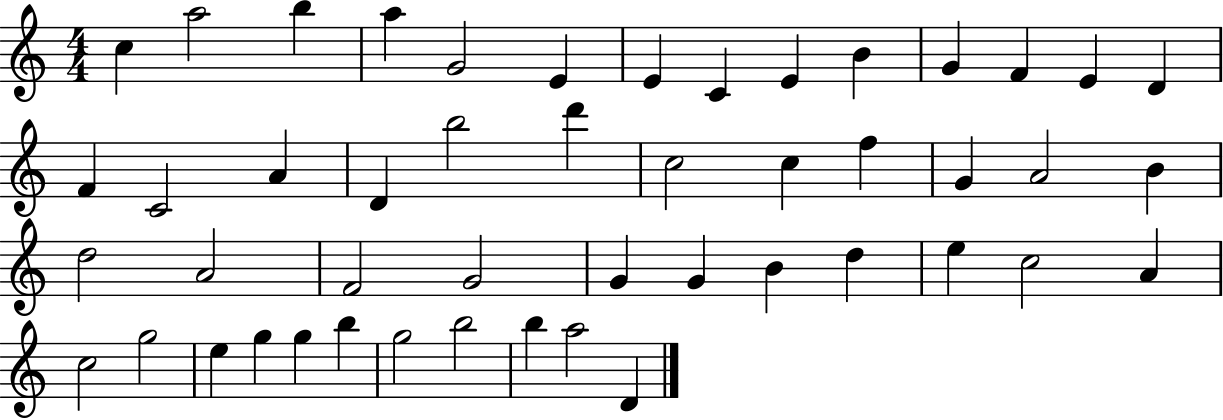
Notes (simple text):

C5/q A5/h B5/q A5/q G4/h E4/q E4/q C4/q E4/q B4/q G4/q F4/q E4/q D4/q F4/q C4/h A4/q D4/q B5/h D6/q C5/h C5/q F5/q G4/q A4/h B4/q D5/h A4/h F4/h G4/h G4/q G4/q B4/q D5/q E5/q C5/h A4/q C5/h G5/h E5/q G5/q G5/q B5/q G5/h B5/h B5/q A5/h D4/q